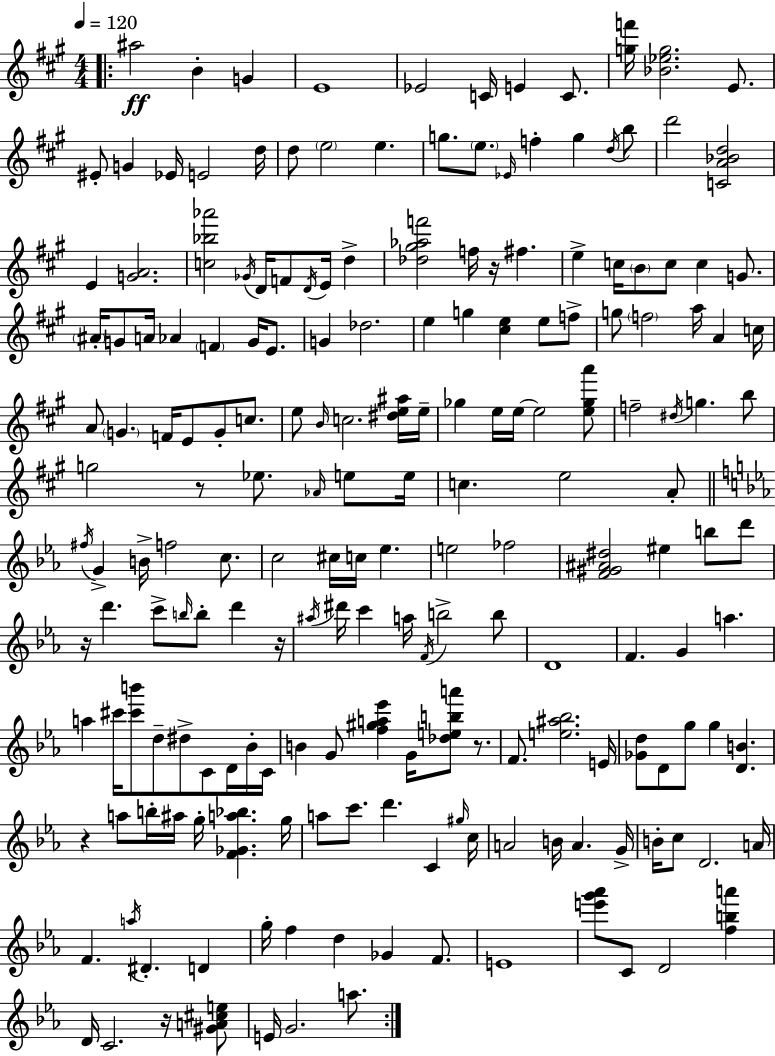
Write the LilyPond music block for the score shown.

{
  \clef treble
  \numericTimeSignature
  \time 4/4
  \key a \major
  \tempo 4 = 120
  \repeat volta 2 { \bar ".|:" ais''2\ff b'4-. g'4 | e'1 | ees'2 c'16 e'4 c'8. | <g'' f'''>16 <bes' ees'' g''>2. e'8. | \break eis'8-. g'4 ees'16 e'2 d''16 | d''8 \parenthesize e''2 e''4. | g''8. \parenthesize e''8. \grace { ees'16 } f''4-. g''4 \acciaccatura { d''16 } b''8 | d'''2 <c' a' bes' d''>2 | \break e'4 <g' a'>2. | <c'' bes'' aes'''>2 \acciaccatura { ges'16 } d'16 f'8 \acciaccatura { d'16 } e'16 d''4-> | <des'' gis'' aes'' f'''>2 f''16 r16 fis''4. | e''4-> c''16 \parenthesize b'8 c''8 c''4 g'8. | \break \parenthesize ais'16-. g'8 a'16 aes'4 \parenthesize f'4 g'16 e'8. | g'4 des''2. | e''4 g''4 <cis'' e''>4 e''8 f''8-> | g''8 \parenthesize f''2 a''16 a'4 c''16 | \break a'8 \parenthesize g'4. f'16 e'8 g'8-. c''8. | e''8 \grace { b'16 } c''2. <dis'' e'' ais''>16 e''16-- | ges''4 e''16 e''16~ e''2 <e'' ges'' a'''>8 | f''2-- \acciaccatura { dis''16 } g''4. b''8 | \break g''2 r8 ees''8. \grace { aes'16 } e''8 e''16 | c''4. e''2 a'8-. | \bar "||" \break \key c \minor \acciaccatura { fis''16 } g'4-> b'16-> f''2 c''8. | c''2 cis''16 c''16 ees''4. | e''2 fes''2 | <f' gis' ais' dis''>2 eis''4 b''8 d'''8 | \break r16 d'''4. c'''8-> \grace { b''16 } b''8-. d'''4 r16 | \acciaccatura { ais''16 } dis'''16 c'''4 a''16 \acciaccatura { f'16 } b''2-> b''8 | d'1 | f'4. g'4 a''4. | \break a''4 cis'''16 <cis''' b'''>8 d''8-- dis''8-> c'8 d'16 bes'16-. c'16 | b'4 g'8 <f'' gis'' a'' ees'''>4 g'16 <des'' e'' b'' a'''>8 r8. | f'8. <e'' ais'' bes''>2. e'16 | <ges' d''>8 d'8 g''8 g''4 <d' b'>4. | \break r4 a''8 b''16-. ais''16 g''16-. <f' ges' a'' bes''>4. g''16 | a''8 c'''8. d'''4. c'4 \grace { gis''16 } c''16 | a'2 b'16 a'4. g'16-> | b'16-. c''8 d'2. a'16 | \break f'4. \acciaccatura { a''16 } dis'4.-. d'4 | g''16-. f''4 d''4 ges'4 f'8. | e'1 | <e''' g''' aes'''>8 c'8 d'2 <f'' b'' a'''>4 | \break d'16 c'2. r16 <gis' a' cis'' e''>8 | e'16 g'2. a''8. | }
}